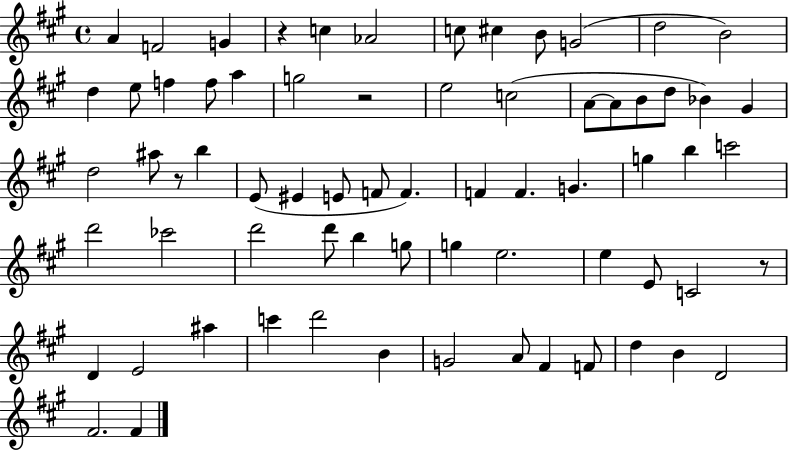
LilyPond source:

{
  \clef treble
  \time 4/4
  \defaultTimeSignature
  \key a \major
  a'4 f'2 g'4 | r4 c''4 aes'2 | c''8 cis''4 b'8 g'2( | d''2 b'2) | \break d''4 e''8 f''4 f''8 a''4 | g''2 r2 | e''2 c''2( | a'8~ a'8 b'8 d''8 bes'4) gis'4 | \break d''2 ais''8 r8 b''4 | e'8( eis'4 e'8 f'8 f'4.) | f'4 f'4. g'4. | g''4 b''4 c'''2 | \break d'''2 ces'''2 | d'''2 d'''8 b''4 g''8 | g''4 e''2. | e''4 e'8 c'2 r8 | \break d'4 e'2 ais''4 | c'''4 d'''2 b'4 | g'2 a'8 fis'4 f'8 | d''4 b'4 d'2 | \break fis'2. fis'4 | \bar "|."
}